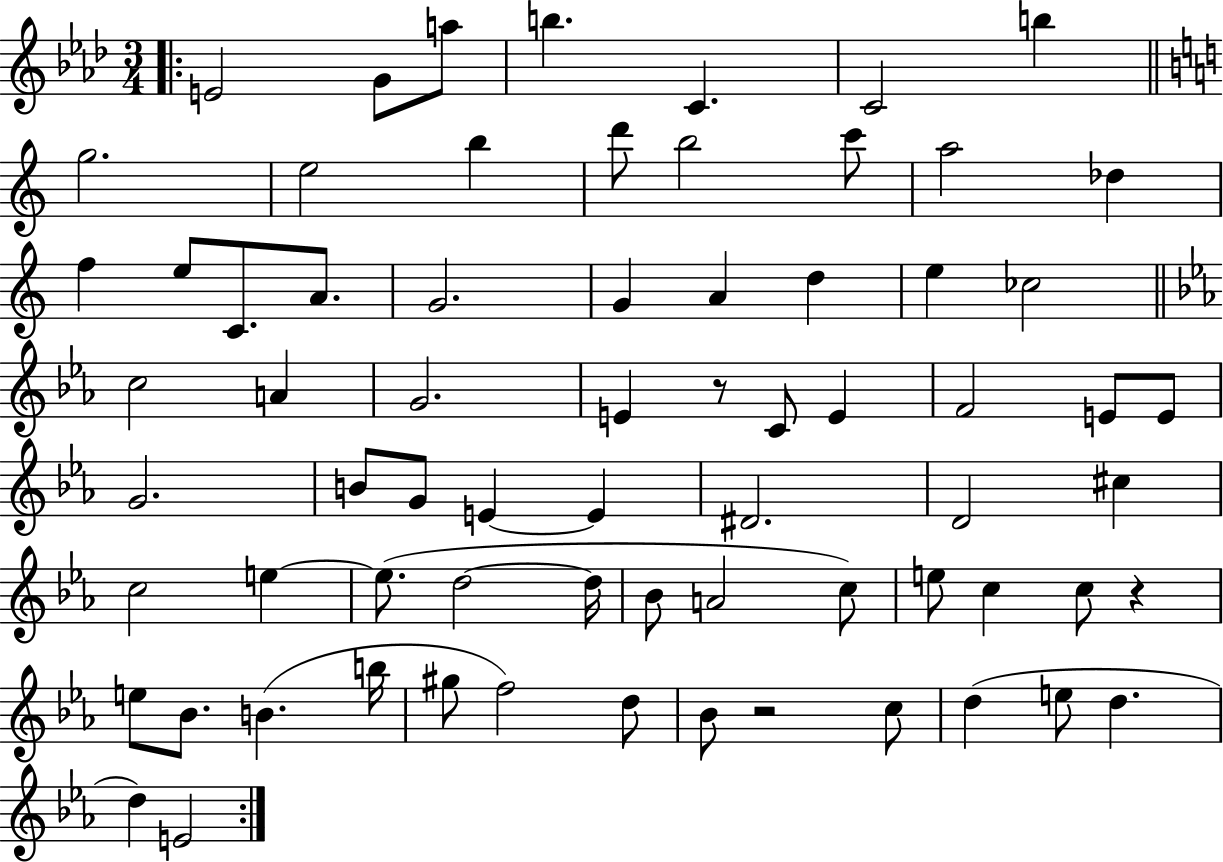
E4/h G4/e A5/e B5/q. C4/q. C4/h B5/q G5/h. E5/h B5/q D6/e B5/h C6/e A5/h Db5/q F5/q E5/e C4/e. A4/e. G4/h. G4/q A4/q D5/q E5/q Cb5/h C5/h A4/q G4/h. E4/q R/e C4/e E4/q F4/h E4/e E4/e G4/h. B4/e G4/e E4/q E4/q D#4/h. D4/h C#5/q C5/h E5/q E5/e. D5/h D5/s Bb4/e A4/h C5/e E5/e C5/q C5/e R/q E5/e Bb4/e. B4/q. B5/s G#5/e F5/h D5/e Bb4/e R/h C5/e D5/q E5/e D5/q. D5/q E4/h